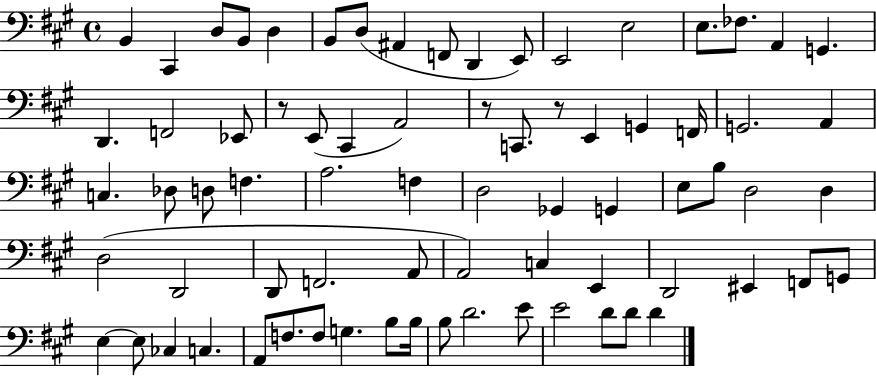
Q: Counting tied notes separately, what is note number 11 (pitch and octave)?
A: E2